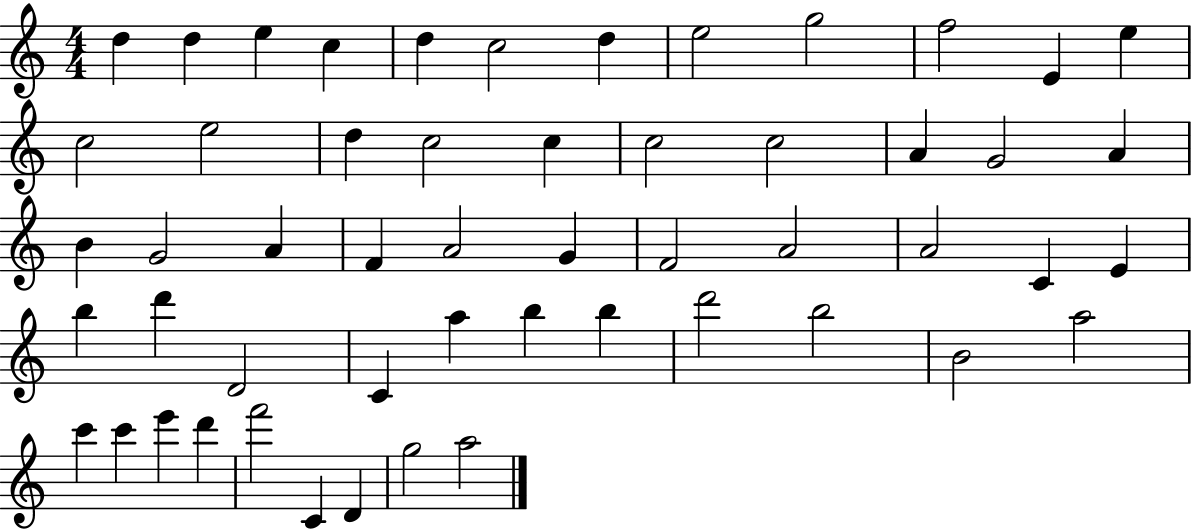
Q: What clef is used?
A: treble